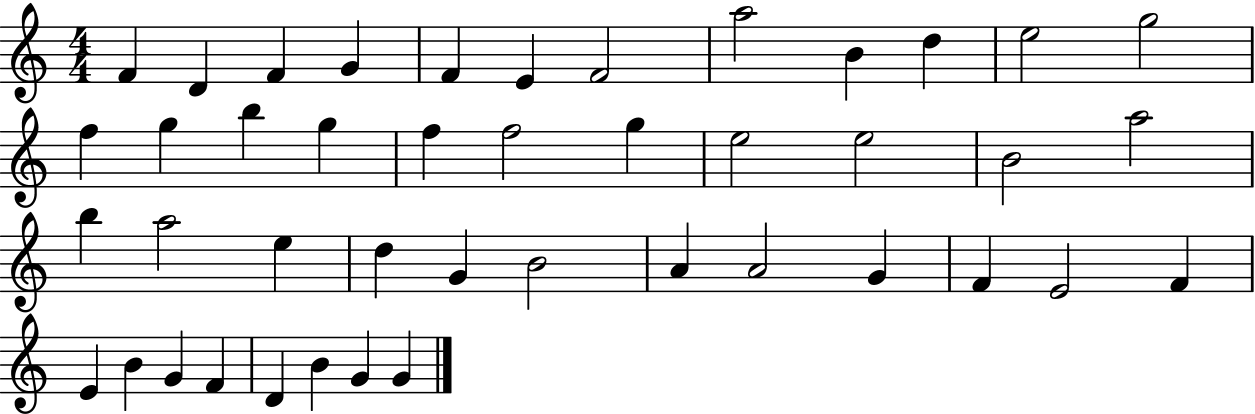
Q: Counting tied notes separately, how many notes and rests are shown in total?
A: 43